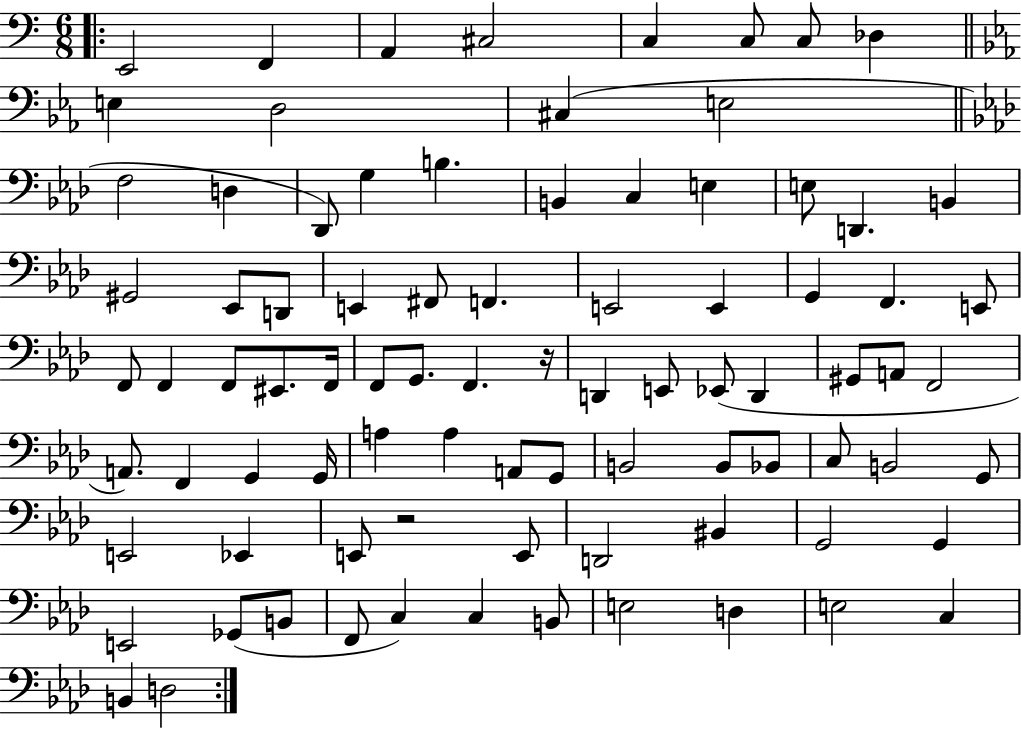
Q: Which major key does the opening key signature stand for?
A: C major